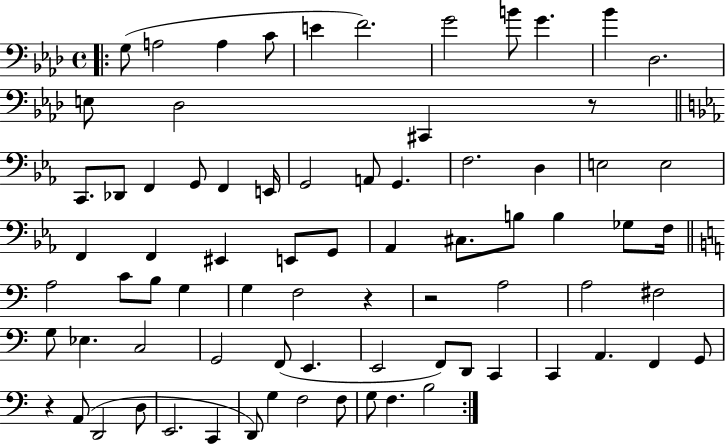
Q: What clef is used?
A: bass